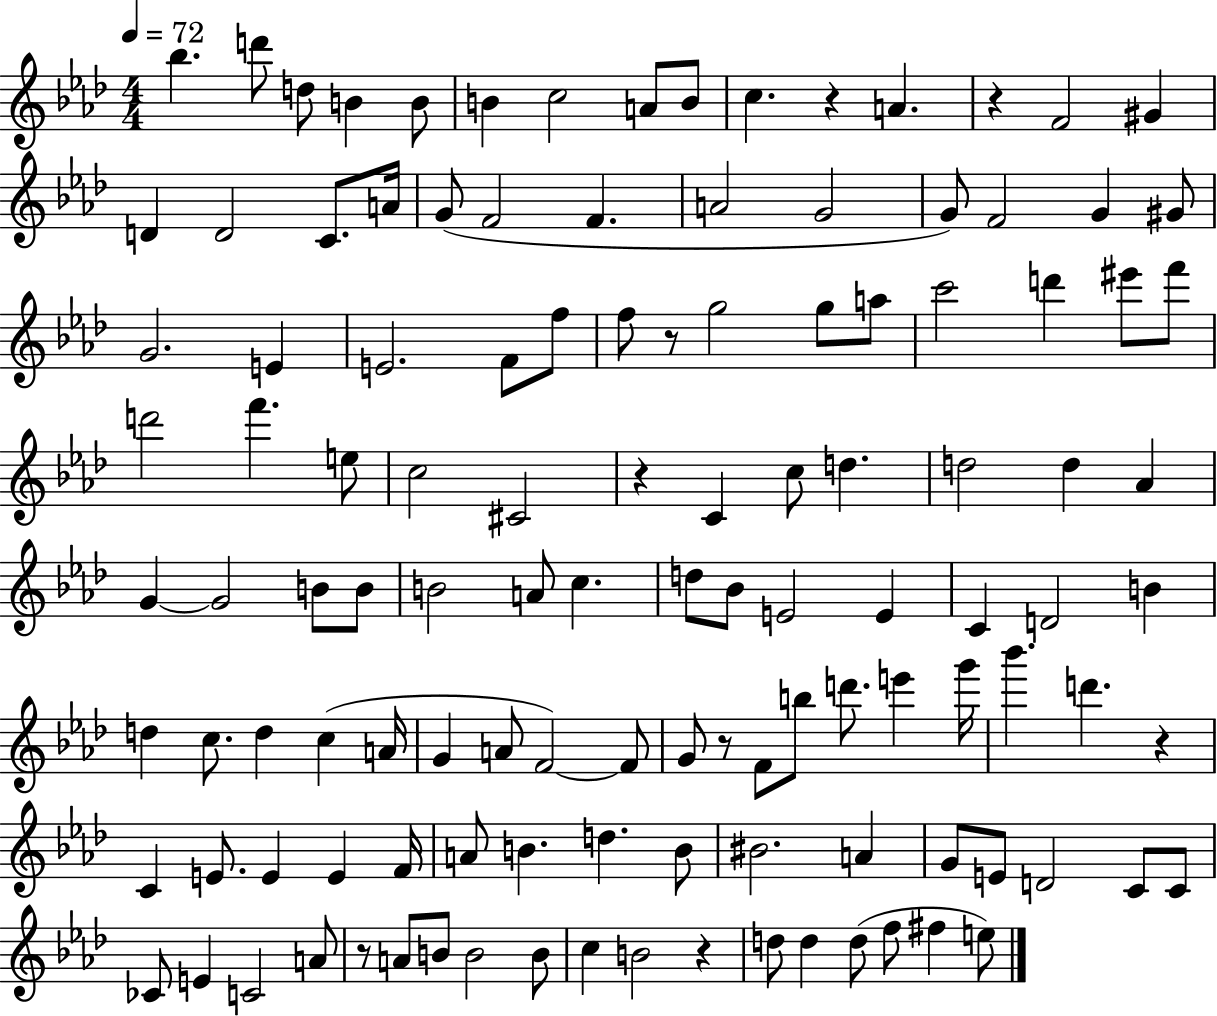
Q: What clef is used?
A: treble